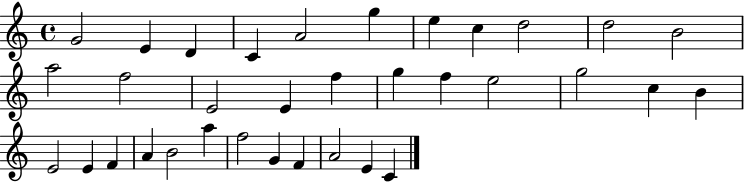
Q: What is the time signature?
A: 4/4